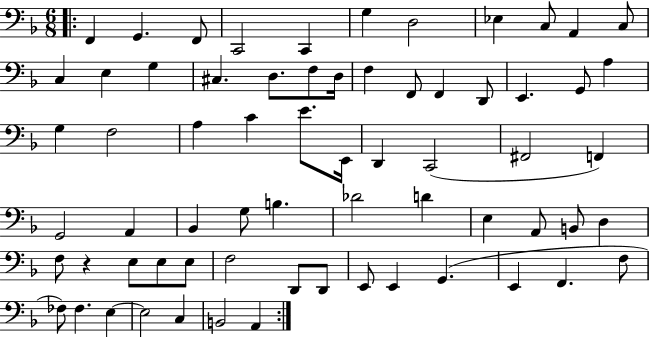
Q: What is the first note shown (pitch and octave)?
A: F2